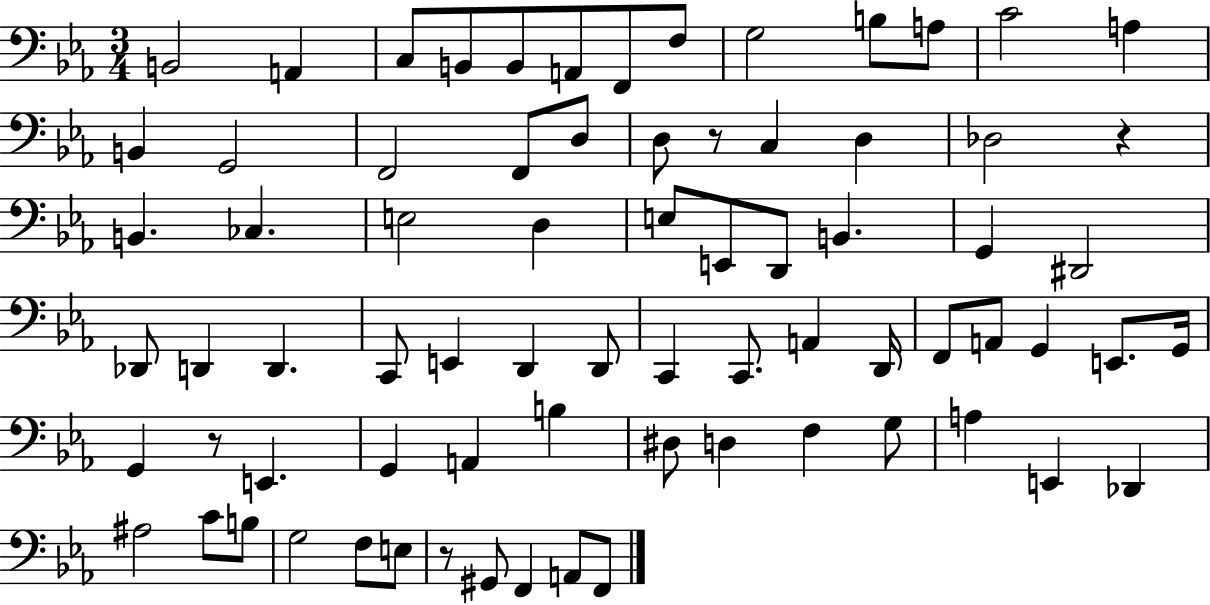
{
  \clef bass
  \numericTimeSignature
  \time 3/4
  \key ees \major
  b,2 a,4 | c8 b,8 b,8 a,8 f,8 f8 | g2 b8 a8 | c'2 a4 | \break b,4 g,2 | f,2 f,8 d8 | d8 r8 c4 d4 | des2 r4 | \break b,4. ces4. | e2 d4 | e8 e,8 d,8 b,4. | g,4 dis,2 | \break des,8 d,4 d,4. | c,8 e,4 d,4 d,8 | c,4 c,8. a,4 d,16 | f,8 a,8 g,4 e,8. g,16 | \break g,4 r8 e,4. | g,4 a,4 b4 | dis8 d4 f4 g8 | a4 e,4 des,4 | \break ais2 c'8 b8 | g2 f8 e8 | r8 gis,8 f,4 a,8 f,8 | \bar "|."
}